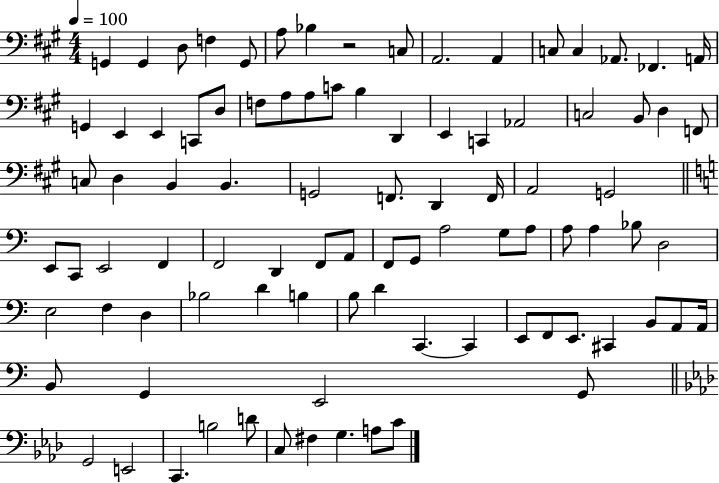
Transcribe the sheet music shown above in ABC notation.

X:1
T:
M:4/4
L:1/8
Q:1/4=100
K:A clef=bass
=G,,2 =G,,2 D, =F,2 =G,, | A, _B,2 z4 =C, | A,,6 A,,2 | =C, =C,2 _A,,3/2 _F,,3 =A,,/2 |
=G,,2 E,,2 E,,2 =C,, D, | =F, A, A, =C B,2 D,,2 | E,,2 =C,,2 _A,,4 | =C,4 B,, D,2 =F,, |
=C, D,2 B,,2 B,,3 | =G,,4 =F,,3/2 D,,2 =F,,/2 | A,,4 =G,,4 ||
K:C clef=bass
E,, C,, E,,4 F,,2 | F,,4 D,,2 F,, A,, | F,, G,, A,4 G, A, | A, A,2 _B, D,4 |
E,4 F,2 D,2 | _B,4 D2 =B,2 | B, D2 C,,3- C,,2 | E,, F,, E,,3/2 ^C,,2 B,, A,, A,,/2 |
B,, G,,2 E,,4 G,, ||
K:Ab clef=bass
G,,4 =E,,4 | C,,3 =B,4 =D | C, ^F,2 G,3 =A, C |]